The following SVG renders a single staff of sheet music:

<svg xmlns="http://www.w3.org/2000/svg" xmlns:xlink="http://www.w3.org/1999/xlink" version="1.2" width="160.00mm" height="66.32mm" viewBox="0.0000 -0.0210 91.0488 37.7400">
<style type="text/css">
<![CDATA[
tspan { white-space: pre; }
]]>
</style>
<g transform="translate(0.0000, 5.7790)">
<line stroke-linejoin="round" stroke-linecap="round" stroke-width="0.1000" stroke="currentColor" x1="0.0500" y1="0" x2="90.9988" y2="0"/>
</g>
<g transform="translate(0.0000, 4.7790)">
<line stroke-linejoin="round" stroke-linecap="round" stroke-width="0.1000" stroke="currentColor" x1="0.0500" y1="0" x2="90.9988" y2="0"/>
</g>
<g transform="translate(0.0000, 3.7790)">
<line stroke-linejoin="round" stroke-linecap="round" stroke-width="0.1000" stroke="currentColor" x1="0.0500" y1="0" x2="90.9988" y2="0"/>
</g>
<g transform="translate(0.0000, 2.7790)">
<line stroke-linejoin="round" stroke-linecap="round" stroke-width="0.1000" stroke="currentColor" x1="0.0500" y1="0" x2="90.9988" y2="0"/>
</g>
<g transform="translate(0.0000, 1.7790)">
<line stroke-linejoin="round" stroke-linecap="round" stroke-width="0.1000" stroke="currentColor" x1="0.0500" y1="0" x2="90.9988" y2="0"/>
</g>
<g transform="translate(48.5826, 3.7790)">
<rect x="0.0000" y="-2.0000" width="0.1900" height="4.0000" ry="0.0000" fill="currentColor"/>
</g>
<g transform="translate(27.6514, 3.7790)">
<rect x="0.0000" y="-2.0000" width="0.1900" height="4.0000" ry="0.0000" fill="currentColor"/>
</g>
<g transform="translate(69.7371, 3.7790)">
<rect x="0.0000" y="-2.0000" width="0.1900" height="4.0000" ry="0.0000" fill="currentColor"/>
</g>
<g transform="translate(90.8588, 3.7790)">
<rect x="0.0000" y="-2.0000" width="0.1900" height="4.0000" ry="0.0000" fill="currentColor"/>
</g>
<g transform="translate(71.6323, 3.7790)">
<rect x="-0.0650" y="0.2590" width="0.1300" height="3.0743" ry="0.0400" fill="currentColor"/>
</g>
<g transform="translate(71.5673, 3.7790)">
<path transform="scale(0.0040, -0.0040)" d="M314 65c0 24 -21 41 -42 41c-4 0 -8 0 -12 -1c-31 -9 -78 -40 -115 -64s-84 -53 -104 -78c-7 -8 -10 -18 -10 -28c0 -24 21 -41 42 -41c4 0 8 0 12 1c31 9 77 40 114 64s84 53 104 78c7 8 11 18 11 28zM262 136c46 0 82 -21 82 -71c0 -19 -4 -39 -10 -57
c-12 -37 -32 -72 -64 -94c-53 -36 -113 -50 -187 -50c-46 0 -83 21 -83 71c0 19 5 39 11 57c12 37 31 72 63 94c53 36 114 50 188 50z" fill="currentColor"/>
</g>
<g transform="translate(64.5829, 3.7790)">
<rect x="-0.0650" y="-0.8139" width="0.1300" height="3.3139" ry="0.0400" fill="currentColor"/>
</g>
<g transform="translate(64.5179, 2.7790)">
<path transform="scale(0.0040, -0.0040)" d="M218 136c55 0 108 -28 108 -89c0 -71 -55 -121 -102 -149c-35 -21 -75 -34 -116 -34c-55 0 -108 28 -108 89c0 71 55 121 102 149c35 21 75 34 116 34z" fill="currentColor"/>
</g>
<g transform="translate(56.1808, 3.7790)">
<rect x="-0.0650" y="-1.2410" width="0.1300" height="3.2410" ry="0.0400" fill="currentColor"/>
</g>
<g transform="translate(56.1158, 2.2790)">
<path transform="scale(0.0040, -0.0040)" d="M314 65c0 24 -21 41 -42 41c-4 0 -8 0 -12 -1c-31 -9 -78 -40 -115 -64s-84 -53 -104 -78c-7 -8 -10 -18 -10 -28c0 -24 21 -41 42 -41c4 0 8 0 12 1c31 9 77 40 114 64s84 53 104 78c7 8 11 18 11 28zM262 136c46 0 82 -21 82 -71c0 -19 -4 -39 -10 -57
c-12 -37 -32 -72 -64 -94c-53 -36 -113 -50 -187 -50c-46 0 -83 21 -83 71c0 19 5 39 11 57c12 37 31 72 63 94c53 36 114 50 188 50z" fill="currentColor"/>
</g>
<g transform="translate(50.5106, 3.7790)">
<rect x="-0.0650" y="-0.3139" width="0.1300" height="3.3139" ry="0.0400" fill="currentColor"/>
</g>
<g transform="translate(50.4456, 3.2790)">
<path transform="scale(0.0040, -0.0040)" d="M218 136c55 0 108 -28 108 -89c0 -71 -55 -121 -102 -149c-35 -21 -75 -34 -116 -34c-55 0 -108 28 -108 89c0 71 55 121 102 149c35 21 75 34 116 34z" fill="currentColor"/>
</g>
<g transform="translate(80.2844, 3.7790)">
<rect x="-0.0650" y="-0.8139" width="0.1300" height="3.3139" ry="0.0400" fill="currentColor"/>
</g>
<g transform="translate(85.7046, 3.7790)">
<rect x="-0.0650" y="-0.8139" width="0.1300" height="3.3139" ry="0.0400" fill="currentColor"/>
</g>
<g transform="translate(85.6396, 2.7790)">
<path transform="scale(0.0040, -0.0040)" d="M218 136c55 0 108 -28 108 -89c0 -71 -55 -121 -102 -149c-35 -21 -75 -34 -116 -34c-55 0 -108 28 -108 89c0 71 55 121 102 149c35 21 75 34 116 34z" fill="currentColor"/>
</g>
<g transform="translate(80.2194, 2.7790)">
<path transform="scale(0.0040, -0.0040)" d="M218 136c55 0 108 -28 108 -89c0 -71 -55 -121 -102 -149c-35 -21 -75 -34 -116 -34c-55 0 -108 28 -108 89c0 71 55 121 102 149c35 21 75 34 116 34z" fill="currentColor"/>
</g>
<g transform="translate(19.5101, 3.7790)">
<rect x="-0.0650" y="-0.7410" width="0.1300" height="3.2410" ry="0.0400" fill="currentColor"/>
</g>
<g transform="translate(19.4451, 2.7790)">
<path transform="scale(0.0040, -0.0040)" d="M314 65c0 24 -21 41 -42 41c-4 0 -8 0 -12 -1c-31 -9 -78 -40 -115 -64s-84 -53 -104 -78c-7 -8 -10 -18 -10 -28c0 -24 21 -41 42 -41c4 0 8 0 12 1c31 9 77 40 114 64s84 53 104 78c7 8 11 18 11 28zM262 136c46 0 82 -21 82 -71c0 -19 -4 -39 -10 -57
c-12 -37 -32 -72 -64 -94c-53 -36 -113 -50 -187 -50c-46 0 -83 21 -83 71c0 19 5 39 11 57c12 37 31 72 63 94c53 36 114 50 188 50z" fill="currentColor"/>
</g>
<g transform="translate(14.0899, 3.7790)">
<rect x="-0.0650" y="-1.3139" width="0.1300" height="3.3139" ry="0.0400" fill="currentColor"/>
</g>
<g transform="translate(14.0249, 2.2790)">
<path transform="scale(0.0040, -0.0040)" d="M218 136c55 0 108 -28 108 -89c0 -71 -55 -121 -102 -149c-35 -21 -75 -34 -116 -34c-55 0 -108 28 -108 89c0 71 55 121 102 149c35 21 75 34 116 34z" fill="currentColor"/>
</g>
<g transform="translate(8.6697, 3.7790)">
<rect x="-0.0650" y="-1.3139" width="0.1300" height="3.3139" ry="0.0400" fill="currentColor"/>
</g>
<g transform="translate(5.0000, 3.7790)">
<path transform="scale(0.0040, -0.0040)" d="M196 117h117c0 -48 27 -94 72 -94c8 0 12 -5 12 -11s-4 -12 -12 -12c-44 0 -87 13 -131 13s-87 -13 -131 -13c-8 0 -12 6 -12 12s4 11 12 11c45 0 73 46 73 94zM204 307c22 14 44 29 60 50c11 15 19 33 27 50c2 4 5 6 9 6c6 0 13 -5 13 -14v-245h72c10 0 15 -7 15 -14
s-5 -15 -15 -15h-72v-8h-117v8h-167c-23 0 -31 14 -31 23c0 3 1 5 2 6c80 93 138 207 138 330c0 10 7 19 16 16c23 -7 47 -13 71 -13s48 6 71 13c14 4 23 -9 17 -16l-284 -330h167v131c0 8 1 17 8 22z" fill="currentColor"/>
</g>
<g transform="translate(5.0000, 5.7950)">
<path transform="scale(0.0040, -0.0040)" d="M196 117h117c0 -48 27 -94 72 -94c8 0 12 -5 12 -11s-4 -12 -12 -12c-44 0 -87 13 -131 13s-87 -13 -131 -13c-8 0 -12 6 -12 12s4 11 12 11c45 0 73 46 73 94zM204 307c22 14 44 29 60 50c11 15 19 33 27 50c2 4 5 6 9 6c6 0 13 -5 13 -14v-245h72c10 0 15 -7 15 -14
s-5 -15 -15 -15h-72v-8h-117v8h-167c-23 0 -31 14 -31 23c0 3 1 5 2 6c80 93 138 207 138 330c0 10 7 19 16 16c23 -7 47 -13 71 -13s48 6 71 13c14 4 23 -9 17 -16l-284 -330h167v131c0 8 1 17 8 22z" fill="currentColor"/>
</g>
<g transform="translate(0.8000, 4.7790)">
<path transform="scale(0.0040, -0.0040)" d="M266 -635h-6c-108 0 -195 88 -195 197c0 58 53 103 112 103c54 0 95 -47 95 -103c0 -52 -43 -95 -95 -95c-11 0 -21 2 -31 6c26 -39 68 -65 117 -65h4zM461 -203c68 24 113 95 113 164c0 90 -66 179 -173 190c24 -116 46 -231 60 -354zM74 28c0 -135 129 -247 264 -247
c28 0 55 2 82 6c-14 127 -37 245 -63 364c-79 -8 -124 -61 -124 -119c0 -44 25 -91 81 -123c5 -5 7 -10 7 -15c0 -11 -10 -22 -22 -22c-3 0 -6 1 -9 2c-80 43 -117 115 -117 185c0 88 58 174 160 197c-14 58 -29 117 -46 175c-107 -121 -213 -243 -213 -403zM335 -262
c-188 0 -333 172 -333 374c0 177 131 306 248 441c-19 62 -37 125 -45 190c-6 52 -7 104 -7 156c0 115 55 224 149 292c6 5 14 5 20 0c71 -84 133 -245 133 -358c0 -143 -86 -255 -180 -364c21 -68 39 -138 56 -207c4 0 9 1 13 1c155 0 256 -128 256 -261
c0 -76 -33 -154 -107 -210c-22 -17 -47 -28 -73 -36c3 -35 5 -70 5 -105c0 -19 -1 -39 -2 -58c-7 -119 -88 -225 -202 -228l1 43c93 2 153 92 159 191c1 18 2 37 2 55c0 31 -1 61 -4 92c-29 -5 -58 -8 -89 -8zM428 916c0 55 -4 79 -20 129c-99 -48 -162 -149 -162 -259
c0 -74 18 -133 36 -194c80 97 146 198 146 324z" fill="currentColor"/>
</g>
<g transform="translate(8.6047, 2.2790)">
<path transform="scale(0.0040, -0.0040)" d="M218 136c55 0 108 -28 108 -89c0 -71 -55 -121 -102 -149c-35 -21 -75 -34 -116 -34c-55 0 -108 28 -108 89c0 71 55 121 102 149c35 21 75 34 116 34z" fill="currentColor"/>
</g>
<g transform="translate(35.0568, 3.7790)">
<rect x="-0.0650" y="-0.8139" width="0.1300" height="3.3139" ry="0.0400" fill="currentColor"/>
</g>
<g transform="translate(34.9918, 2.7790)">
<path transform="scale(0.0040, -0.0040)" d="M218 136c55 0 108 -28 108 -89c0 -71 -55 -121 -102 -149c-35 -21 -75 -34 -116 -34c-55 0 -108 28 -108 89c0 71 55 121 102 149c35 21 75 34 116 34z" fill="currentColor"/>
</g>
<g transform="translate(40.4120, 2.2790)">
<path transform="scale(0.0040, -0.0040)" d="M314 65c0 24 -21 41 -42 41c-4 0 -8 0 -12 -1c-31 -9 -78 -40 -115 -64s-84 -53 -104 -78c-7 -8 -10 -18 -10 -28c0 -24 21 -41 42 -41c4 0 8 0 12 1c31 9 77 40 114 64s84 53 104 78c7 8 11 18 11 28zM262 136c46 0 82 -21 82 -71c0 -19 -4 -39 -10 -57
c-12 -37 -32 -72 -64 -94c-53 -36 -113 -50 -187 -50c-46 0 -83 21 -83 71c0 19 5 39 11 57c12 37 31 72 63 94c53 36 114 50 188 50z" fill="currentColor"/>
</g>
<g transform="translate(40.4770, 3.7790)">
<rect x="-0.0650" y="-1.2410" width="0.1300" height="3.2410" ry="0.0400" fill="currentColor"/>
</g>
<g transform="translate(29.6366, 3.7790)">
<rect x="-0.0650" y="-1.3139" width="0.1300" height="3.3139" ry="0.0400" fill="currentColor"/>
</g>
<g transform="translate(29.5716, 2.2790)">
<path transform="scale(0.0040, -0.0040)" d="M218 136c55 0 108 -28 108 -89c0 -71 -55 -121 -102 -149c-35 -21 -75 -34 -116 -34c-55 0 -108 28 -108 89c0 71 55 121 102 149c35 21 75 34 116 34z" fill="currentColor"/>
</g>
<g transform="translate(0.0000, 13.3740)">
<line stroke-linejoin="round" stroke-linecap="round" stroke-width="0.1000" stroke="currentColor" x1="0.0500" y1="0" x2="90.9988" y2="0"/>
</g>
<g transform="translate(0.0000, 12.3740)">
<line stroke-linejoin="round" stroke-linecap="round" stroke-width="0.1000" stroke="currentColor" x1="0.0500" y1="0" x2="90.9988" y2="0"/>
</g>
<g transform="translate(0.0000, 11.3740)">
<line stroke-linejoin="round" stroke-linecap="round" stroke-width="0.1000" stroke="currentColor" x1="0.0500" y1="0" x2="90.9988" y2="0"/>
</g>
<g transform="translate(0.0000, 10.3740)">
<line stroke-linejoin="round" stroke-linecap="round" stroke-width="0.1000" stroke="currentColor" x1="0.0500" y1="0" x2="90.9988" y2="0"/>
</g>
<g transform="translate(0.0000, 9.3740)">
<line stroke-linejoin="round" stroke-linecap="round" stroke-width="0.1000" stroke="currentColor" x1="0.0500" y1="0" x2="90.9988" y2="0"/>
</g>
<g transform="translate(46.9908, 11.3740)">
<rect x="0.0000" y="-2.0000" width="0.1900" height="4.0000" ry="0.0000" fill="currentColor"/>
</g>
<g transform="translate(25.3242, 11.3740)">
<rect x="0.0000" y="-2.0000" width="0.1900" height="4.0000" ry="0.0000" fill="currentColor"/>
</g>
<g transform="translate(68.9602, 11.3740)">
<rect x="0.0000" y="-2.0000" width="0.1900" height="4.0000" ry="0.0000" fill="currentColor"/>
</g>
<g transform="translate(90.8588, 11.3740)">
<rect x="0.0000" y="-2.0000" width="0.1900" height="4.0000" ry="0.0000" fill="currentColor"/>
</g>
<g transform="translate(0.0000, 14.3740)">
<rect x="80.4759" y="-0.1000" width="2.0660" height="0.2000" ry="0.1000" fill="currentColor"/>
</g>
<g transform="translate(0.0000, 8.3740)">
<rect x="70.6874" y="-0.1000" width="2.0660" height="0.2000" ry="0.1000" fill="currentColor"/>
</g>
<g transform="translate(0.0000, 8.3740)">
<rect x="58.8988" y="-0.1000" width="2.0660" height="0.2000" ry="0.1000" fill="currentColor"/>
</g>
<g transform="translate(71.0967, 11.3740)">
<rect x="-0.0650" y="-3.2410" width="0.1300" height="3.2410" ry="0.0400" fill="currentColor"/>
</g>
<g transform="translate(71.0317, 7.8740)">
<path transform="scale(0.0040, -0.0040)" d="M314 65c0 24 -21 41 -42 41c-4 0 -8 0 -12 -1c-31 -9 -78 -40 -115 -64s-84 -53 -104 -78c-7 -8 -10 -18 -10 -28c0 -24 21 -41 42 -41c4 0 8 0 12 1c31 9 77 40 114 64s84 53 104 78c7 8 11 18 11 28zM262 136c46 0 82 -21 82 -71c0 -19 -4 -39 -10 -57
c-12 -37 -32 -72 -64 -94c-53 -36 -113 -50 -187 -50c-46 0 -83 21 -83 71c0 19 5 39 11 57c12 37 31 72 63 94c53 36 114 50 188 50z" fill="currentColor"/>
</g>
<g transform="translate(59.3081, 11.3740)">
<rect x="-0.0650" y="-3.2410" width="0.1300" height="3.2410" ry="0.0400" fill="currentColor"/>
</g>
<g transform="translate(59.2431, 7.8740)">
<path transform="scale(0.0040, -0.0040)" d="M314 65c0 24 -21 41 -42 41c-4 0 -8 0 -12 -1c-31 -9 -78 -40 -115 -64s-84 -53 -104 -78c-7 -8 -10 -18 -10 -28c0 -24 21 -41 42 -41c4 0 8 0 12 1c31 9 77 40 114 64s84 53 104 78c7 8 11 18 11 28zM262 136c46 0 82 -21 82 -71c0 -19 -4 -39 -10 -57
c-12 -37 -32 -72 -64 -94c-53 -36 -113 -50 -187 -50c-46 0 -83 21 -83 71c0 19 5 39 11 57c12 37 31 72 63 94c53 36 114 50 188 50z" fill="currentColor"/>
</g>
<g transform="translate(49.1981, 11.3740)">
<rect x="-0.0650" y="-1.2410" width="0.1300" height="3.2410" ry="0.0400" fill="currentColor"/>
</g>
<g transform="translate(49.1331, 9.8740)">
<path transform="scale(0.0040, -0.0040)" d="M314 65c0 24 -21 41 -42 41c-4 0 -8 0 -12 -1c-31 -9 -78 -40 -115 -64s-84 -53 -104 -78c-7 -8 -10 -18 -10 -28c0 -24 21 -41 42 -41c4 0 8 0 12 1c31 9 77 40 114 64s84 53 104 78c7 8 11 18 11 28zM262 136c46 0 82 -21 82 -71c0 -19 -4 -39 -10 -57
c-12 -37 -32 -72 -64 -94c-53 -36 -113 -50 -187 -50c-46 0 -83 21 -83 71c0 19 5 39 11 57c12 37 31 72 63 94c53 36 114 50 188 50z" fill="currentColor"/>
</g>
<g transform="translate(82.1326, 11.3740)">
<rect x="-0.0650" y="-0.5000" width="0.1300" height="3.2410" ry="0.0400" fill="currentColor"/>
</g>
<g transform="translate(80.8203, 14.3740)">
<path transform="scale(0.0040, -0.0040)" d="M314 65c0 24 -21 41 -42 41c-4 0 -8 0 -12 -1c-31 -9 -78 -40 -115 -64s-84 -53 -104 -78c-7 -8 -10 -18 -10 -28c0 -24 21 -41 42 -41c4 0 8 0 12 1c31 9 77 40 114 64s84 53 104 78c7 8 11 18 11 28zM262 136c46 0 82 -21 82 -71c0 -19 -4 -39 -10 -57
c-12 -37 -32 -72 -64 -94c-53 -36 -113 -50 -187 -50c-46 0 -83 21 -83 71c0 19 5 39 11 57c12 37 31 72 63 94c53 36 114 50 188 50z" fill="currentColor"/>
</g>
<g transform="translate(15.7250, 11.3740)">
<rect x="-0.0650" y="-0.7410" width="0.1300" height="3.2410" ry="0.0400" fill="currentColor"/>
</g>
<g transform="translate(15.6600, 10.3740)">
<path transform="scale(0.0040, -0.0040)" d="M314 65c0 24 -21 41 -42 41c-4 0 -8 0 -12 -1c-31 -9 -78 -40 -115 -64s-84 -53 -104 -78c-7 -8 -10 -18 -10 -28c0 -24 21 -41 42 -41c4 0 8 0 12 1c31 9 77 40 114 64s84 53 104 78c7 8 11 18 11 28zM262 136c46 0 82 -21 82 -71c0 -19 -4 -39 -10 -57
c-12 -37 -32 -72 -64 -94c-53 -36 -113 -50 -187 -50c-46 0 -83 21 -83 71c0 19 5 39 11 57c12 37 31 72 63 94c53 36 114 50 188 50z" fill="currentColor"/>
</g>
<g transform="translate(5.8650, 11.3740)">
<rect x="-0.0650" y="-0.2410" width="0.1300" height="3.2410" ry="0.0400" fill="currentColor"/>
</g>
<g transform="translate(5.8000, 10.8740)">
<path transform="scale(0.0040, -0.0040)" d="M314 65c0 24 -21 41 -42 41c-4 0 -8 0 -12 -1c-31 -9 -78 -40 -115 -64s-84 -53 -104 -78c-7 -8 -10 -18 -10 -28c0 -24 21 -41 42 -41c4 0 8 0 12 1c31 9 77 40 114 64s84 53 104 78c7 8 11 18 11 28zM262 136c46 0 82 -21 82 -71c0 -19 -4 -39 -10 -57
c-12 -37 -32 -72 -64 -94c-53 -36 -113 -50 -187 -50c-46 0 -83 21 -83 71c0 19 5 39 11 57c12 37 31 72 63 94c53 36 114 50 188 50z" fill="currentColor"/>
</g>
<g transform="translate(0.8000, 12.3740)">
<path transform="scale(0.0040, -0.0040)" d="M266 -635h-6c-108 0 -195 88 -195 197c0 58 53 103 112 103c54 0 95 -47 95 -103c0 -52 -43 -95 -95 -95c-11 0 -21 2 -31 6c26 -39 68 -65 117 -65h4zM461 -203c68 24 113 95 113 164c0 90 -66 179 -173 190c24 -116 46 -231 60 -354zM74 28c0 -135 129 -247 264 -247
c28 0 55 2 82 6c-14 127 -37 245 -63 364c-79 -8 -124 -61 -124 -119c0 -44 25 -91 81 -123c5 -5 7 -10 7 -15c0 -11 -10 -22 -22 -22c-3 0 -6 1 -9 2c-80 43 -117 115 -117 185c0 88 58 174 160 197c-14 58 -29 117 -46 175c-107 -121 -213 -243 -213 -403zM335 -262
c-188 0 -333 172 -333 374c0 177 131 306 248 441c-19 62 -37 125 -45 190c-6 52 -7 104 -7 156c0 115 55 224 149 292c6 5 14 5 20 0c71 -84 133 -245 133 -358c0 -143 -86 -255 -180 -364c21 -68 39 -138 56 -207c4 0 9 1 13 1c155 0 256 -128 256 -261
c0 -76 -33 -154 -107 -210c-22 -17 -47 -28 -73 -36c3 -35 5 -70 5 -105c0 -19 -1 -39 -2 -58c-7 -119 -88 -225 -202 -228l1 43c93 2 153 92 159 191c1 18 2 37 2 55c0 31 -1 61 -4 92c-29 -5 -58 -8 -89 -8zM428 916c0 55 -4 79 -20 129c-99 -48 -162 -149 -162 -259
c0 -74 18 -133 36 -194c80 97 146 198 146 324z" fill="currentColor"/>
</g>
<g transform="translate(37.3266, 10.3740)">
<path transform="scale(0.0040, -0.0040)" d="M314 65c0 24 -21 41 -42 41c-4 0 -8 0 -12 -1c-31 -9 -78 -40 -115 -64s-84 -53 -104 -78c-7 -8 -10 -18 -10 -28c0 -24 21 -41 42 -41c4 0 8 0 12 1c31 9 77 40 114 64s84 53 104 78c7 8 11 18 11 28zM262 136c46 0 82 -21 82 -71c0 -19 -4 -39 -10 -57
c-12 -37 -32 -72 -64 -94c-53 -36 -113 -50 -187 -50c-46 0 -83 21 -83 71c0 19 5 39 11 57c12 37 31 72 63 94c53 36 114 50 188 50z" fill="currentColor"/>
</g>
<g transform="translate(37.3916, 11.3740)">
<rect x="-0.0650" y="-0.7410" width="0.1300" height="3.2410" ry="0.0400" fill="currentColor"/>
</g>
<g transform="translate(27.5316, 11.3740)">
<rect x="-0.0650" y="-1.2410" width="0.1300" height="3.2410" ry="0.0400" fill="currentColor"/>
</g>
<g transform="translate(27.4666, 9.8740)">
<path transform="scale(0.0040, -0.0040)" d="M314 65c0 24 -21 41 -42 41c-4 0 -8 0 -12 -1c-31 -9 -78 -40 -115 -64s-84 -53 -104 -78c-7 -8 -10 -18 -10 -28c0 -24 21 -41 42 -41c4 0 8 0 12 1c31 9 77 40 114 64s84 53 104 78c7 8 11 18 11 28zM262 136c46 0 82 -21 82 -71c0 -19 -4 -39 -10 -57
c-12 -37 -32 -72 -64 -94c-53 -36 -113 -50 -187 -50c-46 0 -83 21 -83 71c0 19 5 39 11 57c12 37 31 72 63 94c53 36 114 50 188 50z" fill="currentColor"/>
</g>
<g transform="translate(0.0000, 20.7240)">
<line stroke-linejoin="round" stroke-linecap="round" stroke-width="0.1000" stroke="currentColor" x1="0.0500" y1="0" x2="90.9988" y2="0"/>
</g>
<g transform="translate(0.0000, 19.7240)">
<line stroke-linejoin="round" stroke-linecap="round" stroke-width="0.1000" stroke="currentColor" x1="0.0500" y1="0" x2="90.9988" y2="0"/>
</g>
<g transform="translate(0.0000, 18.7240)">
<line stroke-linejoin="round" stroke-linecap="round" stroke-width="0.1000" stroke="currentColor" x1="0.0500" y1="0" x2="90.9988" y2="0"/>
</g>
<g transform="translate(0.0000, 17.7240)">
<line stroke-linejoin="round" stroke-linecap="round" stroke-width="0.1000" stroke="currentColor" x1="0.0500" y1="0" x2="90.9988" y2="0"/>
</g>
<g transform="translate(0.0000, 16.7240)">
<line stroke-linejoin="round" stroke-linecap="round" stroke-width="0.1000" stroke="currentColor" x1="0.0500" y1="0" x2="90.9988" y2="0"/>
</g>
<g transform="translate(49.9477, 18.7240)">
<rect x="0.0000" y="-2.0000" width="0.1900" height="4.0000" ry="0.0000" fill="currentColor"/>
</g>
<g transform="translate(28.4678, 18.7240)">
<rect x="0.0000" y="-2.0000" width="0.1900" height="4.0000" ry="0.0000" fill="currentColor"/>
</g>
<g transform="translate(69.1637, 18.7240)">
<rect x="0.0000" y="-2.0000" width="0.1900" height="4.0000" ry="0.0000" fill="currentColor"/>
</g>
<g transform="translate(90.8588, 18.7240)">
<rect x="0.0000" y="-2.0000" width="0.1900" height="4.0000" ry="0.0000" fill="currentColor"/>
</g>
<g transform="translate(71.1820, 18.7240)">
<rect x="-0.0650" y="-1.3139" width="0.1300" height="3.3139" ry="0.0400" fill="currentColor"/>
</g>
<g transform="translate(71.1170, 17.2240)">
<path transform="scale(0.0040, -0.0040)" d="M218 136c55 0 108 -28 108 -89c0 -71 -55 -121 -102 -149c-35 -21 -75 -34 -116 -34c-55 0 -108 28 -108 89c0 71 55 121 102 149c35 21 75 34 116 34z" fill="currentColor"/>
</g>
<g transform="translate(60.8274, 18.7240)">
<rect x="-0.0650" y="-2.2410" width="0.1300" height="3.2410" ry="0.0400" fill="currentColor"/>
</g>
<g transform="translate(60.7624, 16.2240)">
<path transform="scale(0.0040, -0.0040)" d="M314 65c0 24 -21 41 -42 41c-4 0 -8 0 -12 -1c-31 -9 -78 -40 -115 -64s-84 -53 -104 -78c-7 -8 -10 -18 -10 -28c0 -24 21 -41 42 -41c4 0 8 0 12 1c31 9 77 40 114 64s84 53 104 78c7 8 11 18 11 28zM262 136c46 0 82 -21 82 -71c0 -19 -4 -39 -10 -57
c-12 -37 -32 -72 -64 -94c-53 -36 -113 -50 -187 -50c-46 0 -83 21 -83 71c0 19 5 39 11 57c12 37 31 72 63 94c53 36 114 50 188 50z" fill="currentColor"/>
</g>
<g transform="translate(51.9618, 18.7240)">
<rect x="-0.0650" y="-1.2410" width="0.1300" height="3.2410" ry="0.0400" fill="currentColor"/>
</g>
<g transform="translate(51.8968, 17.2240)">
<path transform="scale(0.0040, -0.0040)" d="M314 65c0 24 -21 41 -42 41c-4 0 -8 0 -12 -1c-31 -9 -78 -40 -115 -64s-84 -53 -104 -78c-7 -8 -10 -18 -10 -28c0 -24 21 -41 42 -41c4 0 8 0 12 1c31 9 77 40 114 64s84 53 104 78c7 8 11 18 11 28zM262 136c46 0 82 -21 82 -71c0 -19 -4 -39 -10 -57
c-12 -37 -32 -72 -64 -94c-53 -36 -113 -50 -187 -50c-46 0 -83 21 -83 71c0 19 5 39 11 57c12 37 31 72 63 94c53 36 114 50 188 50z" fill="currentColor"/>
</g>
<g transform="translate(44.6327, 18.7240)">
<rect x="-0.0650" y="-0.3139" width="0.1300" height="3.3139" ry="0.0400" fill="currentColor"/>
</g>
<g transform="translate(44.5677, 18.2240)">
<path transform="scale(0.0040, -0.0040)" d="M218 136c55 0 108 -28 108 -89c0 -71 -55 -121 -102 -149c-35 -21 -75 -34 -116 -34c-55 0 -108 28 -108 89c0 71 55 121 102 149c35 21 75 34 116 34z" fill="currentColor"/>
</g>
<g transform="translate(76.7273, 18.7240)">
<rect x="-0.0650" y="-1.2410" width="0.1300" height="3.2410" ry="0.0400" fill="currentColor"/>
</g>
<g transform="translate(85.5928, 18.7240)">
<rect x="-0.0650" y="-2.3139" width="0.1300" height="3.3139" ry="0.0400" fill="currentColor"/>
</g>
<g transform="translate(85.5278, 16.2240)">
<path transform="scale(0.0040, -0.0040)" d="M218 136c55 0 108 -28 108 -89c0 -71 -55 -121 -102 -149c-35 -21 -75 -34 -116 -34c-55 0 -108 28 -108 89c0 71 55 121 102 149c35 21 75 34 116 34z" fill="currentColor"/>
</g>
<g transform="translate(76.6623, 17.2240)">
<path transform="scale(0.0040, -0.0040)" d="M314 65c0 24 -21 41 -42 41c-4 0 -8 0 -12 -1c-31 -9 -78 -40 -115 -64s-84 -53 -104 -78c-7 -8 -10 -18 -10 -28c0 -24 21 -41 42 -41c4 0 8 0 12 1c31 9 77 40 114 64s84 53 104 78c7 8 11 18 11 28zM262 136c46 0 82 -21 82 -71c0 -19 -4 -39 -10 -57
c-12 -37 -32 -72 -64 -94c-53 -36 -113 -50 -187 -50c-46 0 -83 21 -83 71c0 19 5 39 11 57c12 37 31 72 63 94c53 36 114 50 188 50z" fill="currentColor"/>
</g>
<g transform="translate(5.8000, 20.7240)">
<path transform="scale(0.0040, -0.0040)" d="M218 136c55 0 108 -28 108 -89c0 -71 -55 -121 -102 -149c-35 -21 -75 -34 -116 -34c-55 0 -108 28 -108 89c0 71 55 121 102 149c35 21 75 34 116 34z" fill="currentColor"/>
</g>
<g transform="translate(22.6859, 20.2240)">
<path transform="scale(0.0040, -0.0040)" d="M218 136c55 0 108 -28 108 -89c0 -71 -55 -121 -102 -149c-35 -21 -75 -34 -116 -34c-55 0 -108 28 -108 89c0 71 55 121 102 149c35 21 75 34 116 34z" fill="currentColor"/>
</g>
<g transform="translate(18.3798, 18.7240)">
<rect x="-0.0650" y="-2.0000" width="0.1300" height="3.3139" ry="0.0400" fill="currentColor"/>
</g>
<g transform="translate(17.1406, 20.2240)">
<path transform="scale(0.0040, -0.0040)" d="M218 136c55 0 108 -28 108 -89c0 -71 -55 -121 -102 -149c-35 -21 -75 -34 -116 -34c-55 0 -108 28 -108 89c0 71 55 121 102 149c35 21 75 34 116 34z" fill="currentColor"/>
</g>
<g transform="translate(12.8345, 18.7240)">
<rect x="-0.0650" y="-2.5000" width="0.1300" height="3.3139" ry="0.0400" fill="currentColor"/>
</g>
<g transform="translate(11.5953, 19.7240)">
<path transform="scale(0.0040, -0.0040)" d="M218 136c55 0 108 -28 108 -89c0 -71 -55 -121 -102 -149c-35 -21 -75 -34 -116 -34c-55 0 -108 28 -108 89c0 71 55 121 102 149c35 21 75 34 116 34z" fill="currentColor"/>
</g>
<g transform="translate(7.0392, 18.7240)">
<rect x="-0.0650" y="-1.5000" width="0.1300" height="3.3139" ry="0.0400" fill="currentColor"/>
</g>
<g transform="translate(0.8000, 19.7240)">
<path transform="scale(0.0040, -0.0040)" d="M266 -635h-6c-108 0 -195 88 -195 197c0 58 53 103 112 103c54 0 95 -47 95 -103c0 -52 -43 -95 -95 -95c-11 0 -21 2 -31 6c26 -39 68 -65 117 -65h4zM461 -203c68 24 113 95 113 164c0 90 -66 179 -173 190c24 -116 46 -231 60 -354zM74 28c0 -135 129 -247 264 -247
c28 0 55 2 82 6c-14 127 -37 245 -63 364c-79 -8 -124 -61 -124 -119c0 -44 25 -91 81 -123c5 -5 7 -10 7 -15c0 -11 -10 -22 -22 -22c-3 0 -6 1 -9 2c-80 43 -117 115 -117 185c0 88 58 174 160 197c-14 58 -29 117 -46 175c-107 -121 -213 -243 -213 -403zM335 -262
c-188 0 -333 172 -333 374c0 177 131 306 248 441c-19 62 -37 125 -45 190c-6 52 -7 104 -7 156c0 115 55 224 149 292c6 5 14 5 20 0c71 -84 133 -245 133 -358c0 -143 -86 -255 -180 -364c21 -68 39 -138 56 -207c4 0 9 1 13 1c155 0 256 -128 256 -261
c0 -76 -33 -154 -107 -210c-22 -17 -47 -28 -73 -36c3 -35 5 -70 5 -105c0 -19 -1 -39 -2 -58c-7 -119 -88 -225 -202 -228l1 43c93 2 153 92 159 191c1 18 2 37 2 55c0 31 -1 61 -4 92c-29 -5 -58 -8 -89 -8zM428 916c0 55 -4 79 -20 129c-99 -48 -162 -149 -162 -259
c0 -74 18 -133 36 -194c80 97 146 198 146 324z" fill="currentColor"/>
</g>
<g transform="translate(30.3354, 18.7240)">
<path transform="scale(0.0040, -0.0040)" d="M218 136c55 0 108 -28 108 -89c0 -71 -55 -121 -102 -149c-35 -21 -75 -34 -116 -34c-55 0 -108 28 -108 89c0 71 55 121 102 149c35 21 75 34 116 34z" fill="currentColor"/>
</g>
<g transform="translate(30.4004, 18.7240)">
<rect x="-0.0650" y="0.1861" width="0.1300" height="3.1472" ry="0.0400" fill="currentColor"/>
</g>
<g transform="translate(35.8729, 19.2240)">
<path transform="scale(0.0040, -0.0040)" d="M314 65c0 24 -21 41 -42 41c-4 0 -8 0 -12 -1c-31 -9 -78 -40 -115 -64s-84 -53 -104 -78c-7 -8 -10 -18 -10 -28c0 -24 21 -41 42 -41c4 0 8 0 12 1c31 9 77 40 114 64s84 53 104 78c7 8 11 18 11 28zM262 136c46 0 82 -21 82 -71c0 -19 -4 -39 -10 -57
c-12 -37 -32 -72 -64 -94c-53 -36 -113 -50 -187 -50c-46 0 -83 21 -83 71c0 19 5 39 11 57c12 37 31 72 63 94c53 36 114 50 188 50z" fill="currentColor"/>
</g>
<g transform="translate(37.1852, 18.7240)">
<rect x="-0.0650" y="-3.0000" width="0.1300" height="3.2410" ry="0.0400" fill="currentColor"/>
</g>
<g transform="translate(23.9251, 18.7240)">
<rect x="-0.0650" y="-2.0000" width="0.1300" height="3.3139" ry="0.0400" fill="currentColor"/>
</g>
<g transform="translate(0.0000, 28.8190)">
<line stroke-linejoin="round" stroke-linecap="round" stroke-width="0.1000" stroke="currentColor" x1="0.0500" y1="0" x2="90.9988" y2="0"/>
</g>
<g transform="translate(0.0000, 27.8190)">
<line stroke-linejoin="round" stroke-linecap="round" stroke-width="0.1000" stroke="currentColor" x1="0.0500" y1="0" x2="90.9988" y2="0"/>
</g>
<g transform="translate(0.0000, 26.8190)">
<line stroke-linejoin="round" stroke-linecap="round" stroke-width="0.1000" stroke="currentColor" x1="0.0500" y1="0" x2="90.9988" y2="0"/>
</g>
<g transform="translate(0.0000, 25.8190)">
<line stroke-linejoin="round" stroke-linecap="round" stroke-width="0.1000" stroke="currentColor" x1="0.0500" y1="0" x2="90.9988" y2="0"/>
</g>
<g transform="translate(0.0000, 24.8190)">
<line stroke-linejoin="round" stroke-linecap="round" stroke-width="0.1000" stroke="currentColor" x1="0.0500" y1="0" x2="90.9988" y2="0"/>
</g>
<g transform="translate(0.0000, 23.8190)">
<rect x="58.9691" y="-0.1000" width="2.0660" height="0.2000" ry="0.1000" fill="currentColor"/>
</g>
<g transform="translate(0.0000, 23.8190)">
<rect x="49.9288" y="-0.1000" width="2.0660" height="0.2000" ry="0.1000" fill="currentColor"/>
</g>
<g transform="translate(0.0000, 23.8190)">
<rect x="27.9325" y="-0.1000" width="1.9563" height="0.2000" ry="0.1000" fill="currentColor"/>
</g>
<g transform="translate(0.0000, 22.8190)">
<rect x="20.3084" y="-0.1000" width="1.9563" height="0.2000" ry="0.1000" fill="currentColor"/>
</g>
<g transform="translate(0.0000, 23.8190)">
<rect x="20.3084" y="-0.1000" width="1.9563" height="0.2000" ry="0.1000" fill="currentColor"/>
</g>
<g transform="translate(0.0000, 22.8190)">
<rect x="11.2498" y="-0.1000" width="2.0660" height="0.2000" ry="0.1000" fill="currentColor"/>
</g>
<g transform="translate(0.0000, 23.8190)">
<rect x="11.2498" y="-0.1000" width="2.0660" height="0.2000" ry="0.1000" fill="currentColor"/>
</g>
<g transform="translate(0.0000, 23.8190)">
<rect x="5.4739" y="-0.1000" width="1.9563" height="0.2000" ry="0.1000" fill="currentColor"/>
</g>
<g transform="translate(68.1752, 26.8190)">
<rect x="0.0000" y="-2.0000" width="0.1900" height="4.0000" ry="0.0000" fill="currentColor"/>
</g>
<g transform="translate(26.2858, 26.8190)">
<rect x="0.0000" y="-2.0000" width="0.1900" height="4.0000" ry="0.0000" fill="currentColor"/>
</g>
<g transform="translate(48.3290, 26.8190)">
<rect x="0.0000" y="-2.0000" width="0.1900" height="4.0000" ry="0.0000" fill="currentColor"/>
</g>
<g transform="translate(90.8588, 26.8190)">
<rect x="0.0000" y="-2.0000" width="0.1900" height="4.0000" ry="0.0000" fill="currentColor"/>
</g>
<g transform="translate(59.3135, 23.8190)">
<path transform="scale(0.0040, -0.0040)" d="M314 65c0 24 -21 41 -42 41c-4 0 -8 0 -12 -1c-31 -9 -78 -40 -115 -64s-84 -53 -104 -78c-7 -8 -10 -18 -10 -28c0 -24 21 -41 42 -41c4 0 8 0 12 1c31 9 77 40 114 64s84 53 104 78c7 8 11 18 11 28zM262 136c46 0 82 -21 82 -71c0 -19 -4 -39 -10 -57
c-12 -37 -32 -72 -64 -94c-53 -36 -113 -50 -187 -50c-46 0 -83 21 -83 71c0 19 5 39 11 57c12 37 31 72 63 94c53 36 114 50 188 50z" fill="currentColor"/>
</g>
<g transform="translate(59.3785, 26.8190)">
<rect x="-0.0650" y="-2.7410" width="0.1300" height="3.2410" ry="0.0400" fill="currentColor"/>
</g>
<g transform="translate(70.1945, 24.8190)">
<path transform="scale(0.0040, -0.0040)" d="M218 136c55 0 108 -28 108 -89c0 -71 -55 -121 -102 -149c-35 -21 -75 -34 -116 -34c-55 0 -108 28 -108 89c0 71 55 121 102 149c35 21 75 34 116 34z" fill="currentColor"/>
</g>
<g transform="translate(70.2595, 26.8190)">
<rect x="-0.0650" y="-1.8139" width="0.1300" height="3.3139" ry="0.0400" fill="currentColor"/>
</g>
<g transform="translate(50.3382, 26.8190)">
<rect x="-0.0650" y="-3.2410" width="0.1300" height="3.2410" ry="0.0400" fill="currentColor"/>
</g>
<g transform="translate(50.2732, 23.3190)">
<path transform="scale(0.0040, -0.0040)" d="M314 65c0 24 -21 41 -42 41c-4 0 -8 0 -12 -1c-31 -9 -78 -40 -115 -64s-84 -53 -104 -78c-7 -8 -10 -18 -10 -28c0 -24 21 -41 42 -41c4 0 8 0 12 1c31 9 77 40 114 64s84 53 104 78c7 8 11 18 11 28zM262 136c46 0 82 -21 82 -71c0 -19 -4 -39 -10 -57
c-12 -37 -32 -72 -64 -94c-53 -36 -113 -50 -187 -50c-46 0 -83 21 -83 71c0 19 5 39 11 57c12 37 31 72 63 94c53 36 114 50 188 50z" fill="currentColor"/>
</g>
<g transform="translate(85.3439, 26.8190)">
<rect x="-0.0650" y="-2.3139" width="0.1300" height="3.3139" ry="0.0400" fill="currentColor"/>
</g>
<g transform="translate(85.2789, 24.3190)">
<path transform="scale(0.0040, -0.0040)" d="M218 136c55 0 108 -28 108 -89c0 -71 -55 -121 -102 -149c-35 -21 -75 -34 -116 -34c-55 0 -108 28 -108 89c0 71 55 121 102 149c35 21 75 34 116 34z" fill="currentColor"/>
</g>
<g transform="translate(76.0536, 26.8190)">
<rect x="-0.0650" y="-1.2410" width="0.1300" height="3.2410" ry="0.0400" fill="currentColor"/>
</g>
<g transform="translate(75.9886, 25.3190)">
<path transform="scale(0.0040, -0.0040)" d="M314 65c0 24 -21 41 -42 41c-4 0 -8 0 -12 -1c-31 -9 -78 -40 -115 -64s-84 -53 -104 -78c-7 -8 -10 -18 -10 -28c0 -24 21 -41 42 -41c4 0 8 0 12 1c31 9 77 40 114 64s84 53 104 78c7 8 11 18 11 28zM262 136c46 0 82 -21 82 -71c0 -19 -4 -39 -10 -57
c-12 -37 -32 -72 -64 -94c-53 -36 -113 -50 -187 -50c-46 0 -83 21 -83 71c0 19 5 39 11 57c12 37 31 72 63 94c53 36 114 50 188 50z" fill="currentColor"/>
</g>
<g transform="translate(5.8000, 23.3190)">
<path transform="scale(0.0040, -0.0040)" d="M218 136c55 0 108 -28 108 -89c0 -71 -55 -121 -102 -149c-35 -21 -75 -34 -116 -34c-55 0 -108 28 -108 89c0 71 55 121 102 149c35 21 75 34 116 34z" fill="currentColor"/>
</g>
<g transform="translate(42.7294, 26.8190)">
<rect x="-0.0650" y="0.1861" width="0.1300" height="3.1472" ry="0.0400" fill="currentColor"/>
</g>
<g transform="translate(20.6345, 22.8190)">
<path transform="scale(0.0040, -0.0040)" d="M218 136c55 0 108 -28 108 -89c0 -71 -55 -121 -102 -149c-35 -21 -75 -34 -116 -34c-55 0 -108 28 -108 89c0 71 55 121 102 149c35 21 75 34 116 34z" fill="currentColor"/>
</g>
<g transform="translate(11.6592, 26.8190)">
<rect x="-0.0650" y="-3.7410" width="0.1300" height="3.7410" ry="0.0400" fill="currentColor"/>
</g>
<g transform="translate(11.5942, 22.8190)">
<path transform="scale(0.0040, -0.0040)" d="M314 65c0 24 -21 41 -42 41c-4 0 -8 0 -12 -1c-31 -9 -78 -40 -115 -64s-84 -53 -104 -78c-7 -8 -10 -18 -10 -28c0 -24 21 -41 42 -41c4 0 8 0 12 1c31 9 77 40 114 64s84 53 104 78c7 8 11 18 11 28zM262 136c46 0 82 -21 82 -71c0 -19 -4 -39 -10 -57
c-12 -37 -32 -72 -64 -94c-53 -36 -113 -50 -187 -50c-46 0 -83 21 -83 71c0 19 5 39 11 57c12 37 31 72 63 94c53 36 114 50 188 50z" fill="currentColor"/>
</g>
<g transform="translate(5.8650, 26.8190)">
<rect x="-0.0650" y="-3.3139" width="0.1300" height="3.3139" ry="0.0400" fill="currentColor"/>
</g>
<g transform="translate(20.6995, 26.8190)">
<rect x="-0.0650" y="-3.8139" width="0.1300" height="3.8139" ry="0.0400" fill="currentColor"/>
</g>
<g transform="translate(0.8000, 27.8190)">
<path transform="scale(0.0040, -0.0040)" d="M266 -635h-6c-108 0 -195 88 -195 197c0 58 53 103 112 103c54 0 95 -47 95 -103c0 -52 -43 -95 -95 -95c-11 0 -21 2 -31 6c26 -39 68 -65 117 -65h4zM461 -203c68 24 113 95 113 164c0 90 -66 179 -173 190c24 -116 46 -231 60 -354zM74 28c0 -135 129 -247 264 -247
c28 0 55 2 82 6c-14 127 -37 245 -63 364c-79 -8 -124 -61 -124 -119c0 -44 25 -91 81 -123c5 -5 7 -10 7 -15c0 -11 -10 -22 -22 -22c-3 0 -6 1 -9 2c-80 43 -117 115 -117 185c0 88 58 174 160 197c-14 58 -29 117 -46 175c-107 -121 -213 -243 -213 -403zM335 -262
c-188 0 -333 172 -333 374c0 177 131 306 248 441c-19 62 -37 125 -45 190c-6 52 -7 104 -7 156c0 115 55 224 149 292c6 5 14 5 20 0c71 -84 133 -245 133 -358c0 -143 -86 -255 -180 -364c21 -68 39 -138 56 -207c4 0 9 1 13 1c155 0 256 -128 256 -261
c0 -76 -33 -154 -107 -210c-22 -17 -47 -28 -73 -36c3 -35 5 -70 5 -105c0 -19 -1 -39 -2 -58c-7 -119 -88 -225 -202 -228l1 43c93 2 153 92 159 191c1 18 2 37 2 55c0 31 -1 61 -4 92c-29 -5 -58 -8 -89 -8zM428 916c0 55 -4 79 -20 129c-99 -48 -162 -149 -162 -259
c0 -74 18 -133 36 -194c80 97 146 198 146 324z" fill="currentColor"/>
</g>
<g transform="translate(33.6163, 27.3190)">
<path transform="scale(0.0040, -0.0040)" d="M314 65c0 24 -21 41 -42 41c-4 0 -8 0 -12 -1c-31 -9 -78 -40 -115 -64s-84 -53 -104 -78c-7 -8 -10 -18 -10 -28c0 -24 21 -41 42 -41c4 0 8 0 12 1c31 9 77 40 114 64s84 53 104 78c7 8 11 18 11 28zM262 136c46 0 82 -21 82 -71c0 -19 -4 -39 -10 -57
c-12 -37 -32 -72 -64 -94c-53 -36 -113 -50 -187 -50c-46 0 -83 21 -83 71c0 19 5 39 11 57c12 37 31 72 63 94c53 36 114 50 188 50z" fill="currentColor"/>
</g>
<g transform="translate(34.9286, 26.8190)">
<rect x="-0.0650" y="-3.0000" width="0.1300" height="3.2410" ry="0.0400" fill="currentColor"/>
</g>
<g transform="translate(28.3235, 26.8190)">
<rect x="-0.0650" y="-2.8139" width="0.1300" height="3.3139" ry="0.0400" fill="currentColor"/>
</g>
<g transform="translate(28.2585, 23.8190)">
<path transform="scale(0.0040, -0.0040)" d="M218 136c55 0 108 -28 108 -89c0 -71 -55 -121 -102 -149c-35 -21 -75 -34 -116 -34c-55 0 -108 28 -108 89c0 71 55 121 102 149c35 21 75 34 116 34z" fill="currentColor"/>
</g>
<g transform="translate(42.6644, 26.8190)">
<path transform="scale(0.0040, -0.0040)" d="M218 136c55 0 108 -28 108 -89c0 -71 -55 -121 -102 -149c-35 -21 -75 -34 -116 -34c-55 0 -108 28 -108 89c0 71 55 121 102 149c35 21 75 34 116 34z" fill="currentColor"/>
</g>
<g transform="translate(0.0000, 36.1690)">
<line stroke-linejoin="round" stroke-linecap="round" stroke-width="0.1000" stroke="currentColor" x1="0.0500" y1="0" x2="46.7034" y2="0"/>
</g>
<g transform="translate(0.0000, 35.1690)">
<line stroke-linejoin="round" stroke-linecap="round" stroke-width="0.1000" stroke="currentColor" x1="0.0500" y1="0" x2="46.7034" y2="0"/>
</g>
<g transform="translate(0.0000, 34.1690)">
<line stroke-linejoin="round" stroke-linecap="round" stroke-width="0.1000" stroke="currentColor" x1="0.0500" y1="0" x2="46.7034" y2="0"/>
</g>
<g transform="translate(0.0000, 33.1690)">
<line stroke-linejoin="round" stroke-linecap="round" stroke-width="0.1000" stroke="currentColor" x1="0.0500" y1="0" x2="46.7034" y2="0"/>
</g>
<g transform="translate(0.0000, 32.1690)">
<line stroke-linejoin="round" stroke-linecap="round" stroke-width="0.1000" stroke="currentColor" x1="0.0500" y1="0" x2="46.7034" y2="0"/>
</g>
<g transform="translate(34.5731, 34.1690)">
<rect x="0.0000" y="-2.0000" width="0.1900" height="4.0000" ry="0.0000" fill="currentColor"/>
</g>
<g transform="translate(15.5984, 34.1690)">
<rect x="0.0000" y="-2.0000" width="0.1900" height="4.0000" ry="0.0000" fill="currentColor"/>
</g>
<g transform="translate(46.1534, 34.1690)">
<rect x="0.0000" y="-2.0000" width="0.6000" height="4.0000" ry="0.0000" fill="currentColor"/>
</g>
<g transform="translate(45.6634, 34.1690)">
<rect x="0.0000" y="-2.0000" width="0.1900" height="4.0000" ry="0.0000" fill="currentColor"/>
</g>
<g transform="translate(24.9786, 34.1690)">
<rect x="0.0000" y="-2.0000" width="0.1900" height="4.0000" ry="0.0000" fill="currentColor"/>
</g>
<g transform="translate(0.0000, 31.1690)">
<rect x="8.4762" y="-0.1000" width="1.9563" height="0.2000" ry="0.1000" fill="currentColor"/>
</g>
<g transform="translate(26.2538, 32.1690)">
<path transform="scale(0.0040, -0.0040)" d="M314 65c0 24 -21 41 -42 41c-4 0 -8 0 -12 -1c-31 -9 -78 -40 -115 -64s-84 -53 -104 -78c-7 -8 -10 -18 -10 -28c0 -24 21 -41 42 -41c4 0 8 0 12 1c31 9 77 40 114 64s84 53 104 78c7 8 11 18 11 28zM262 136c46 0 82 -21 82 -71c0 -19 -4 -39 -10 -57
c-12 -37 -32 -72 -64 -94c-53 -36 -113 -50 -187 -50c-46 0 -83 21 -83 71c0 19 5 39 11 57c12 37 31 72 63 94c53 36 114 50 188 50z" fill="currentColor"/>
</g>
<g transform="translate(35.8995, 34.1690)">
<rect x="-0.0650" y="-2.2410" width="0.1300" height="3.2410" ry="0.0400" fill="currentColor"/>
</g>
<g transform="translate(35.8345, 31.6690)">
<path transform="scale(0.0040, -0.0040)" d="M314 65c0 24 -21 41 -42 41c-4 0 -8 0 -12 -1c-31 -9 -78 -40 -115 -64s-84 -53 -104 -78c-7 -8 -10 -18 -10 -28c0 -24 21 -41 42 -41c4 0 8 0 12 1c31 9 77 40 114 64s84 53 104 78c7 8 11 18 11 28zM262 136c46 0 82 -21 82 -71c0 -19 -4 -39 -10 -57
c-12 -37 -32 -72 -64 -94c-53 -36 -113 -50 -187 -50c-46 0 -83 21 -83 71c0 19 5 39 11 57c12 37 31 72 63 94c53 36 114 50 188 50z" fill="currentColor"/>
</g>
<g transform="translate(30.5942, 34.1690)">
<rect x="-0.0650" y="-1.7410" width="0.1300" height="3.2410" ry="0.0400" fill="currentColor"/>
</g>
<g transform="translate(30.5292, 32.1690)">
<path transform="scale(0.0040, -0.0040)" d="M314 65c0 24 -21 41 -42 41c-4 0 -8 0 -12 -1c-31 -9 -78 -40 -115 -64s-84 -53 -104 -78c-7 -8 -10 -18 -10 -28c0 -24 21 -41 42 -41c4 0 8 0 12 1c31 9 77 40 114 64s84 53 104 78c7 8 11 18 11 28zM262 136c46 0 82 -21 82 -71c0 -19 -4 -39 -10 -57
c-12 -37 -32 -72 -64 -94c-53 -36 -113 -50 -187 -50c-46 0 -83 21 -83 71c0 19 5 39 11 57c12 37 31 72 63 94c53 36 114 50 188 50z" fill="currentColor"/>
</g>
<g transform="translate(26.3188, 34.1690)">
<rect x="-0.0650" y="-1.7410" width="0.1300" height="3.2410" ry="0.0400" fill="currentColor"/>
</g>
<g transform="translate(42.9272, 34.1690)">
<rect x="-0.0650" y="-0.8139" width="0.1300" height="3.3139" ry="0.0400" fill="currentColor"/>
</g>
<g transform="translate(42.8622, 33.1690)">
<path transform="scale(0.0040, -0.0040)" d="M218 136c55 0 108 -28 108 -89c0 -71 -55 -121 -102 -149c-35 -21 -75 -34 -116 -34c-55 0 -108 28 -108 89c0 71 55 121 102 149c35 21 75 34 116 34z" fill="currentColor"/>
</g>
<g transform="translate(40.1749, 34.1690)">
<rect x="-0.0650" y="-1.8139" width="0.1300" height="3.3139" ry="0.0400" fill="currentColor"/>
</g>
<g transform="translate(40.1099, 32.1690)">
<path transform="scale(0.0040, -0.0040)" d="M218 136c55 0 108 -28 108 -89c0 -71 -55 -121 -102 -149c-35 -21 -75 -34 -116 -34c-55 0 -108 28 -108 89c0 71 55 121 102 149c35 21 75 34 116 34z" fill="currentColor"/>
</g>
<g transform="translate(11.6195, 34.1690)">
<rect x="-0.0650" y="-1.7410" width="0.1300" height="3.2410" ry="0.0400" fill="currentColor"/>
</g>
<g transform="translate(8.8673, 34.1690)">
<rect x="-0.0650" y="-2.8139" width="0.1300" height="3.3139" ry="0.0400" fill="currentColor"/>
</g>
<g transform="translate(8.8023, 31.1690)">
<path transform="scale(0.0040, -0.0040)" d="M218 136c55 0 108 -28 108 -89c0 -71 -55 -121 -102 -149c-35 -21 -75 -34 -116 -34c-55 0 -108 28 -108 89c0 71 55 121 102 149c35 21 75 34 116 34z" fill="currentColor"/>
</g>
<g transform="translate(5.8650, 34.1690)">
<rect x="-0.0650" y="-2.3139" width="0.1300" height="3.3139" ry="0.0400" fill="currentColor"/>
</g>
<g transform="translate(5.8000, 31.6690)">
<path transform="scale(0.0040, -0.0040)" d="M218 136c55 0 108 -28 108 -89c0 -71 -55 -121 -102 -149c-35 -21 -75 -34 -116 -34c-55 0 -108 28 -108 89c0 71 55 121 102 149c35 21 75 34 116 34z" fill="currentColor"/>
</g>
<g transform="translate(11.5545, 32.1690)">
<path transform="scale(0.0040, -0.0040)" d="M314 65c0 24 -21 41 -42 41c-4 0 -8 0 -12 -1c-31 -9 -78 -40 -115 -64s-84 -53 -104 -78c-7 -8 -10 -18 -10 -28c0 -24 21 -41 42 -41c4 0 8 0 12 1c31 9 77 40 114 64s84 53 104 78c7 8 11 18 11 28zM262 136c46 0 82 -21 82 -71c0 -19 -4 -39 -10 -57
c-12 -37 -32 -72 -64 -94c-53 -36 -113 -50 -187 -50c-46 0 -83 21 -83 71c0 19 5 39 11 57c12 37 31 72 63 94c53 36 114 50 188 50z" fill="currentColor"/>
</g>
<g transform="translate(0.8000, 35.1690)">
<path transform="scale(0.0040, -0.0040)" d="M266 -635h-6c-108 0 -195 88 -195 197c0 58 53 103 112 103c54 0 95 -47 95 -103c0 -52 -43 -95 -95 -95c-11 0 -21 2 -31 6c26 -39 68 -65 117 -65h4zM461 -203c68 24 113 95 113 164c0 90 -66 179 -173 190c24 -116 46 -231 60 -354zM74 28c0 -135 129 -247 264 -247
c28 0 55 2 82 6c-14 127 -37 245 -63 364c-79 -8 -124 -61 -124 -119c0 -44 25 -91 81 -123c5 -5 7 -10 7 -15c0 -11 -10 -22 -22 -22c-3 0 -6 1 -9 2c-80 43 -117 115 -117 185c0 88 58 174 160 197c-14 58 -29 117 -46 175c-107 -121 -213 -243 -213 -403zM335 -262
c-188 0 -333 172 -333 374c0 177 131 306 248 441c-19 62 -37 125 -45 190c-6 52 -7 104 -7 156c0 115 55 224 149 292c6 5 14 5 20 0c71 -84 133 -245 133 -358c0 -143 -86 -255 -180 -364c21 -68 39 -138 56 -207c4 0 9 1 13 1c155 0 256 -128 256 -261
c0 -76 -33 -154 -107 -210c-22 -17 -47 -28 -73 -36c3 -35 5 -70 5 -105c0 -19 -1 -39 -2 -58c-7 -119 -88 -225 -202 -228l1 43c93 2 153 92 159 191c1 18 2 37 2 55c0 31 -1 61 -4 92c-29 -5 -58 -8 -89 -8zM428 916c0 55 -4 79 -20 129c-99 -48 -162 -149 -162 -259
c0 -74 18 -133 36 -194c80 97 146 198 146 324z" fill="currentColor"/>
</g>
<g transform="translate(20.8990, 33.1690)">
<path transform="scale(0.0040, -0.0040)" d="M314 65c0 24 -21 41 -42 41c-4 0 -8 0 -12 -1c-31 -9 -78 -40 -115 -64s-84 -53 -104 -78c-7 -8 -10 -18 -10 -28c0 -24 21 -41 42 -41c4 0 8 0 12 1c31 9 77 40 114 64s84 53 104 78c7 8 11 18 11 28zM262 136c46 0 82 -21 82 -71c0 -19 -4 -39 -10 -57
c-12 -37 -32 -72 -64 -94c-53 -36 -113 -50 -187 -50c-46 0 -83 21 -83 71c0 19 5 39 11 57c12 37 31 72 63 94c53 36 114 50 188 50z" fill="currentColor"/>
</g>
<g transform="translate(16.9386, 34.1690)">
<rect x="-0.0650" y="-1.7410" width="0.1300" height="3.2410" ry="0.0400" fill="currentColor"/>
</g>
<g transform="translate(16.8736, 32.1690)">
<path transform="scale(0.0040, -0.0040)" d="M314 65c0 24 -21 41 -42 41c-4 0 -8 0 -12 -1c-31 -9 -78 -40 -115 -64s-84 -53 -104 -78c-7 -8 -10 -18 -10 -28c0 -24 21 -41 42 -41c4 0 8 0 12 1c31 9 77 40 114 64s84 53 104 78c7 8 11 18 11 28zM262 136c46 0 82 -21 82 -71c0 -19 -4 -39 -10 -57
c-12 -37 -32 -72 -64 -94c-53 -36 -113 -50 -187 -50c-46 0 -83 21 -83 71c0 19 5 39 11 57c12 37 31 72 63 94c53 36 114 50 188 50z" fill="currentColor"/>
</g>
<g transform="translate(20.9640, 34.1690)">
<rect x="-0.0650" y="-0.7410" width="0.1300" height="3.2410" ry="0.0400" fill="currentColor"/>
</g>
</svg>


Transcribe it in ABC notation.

X:1
T:
M:4/4
L:1/8
K:C
e2 e2 d4 | e2 d2 e4 | c2 e4 d2 | B4 d2 d2 |
c4 d4 | e4 d4 | e4 b4 | b4 C4 |
E2 G2 F2 F2 | B2 A4 c2 | e4 g4 | e2 e4 g2 |
b2 c'4 c'2 | a2 A4 B2 | b4 a4 | f2 e4 g2 |
g2 a2 f4 | f4 d4 | f4 f4 | g4 f2 d2 |]